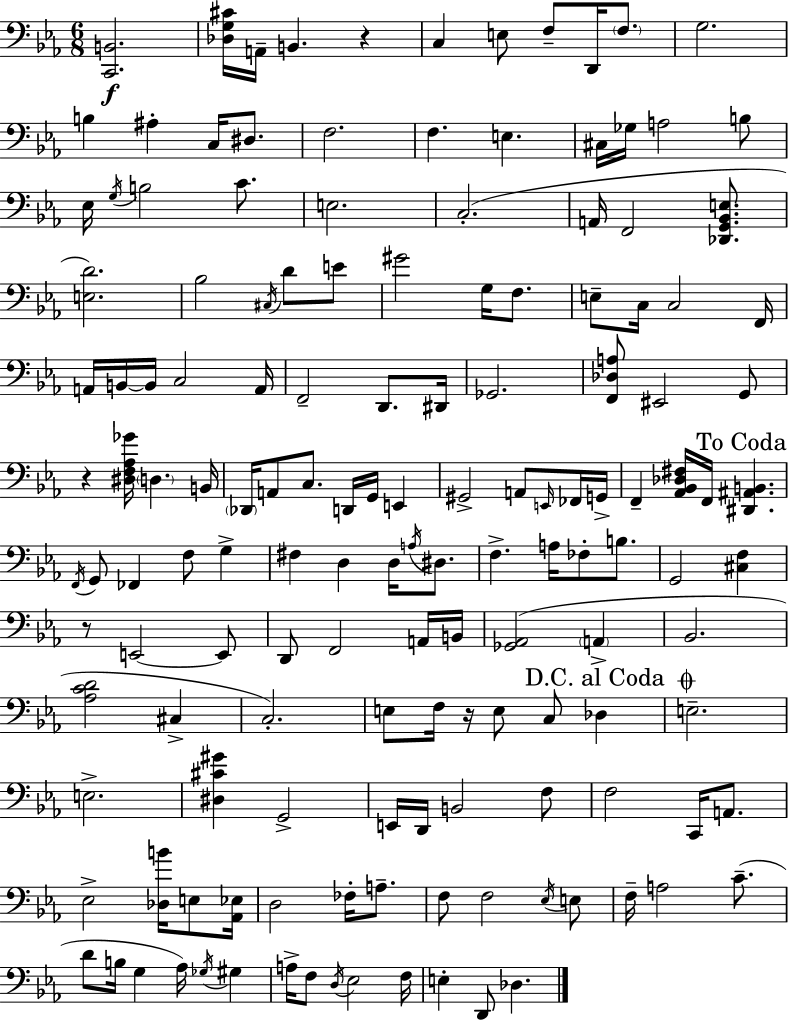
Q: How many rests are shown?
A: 4